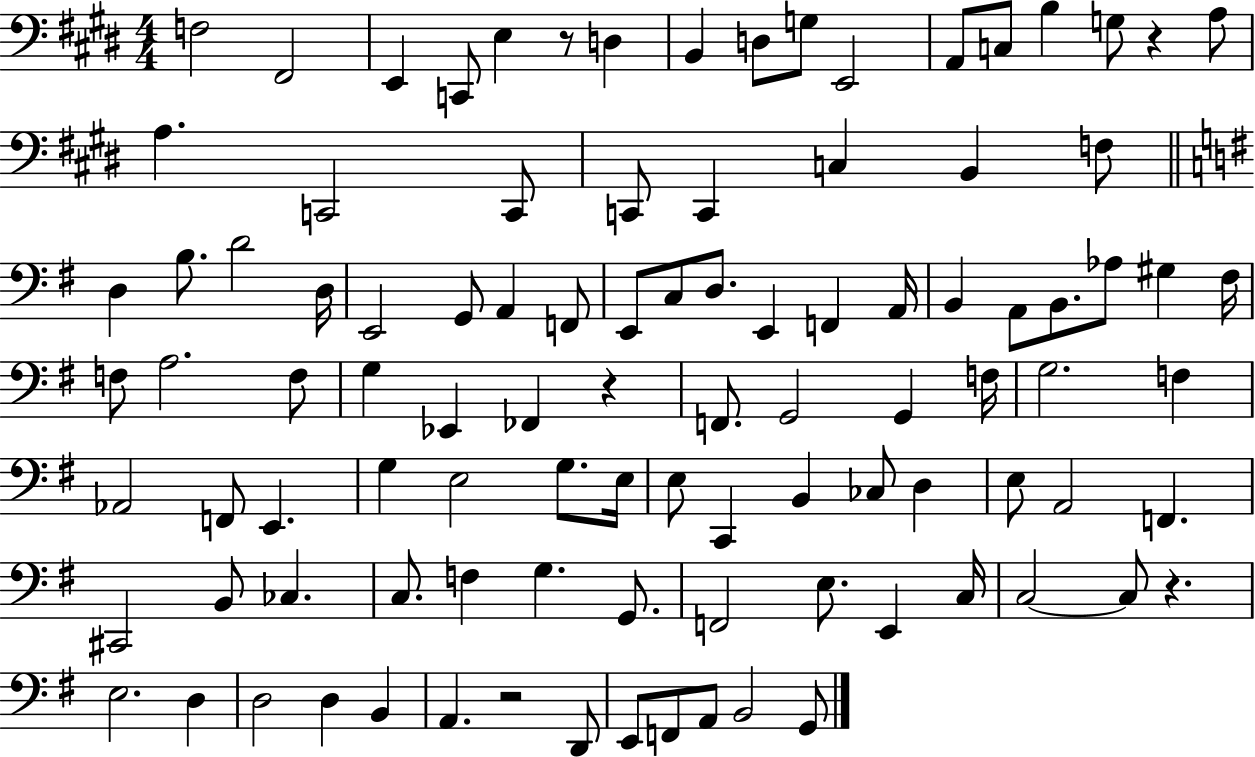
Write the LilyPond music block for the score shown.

{
  \clef bass
  \numericTimeSignature
  \time 4/4
  \key e \major
  f2 fis,2 | e,4 c,8 e4 r8 d4 | b,4 d8 g8 e,2 | a,8 c8 b4 g8 r4 a8 | \break a4. c,2 c,8 | c,8 c,4 c4 b,4 f8 | \bar "||" \break \key g \major d4 b8. d'2 d16 | e,2 g,8 a,4 f,8 | e,8 c8 d8. e,4 f,4 a,16 | b,4 a,8 b,8. aes8 gis4 fis16 | \break f8 a2. f8 | g4 ees,4 fes,4 r4 | f,8. g,2 g,4 f16 | g2. f4 | \break aes,2 f,8 e,4. | g4 e2 g8. e16 | e8 c,4 b,4 ces8 d4 | e8 a,2 f,4. | \break cis,2 b,8 ces4. | c8. f4 g4. g,8. | f,2 e8. e,4 c16 | c2~ c8 r4. | \break e2. d4 | d2 d4 b,4 | a,4. r2 d,8 | e,8 f,8 a,8 b,2 g,8 | \break \bar "|."
}